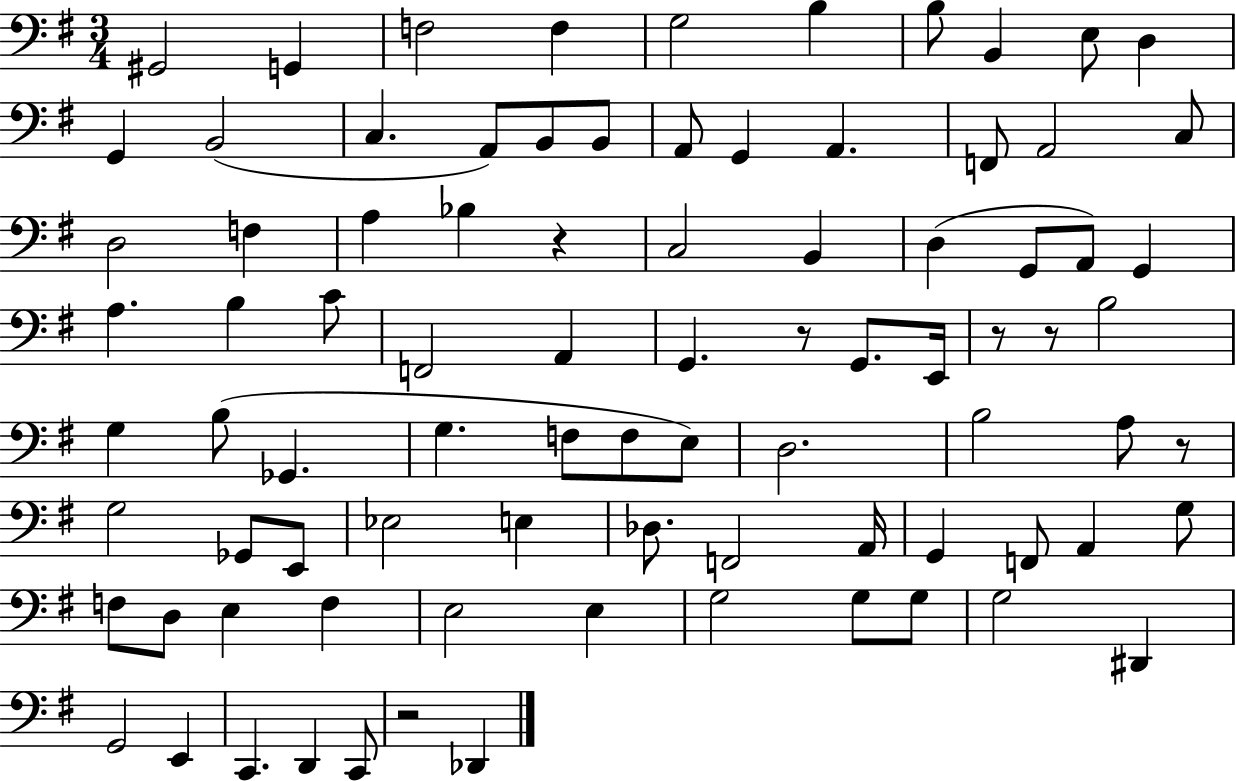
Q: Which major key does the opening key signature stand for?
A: G major